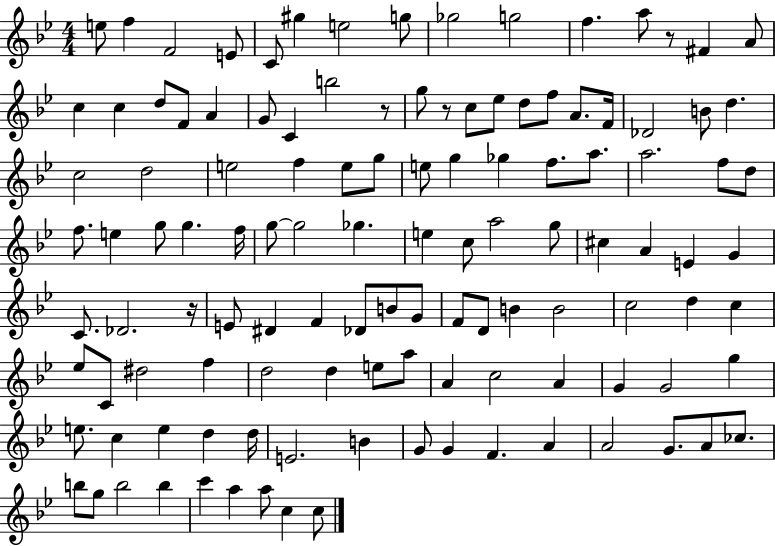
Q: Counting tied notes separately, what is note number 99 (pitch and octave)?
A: G4